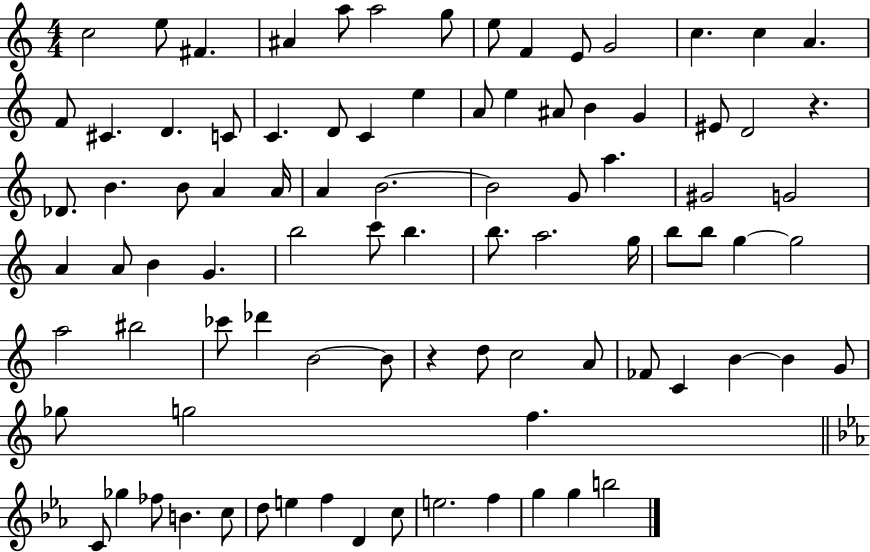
X:1
T:
M:4/4
L:1/8
K:C
c4 e ^F3 | ^A2 =a =a4 g | e F2 E G4 | c3 c2 A3 |
F ^C3 D3 =C | C3 D C2 e2 | A e2 ^A B2 G2 | ^E D4 z3 |
_D3/2 B3 B A2 A/2 | A2 B6- | B4 G a3 | ^G4 =G4 |
A2 A B2 G3 | b4 c' b3 | b3/2 a6 g/2 | b b g2- g4 |
a4 ^b4 | _c' _d'2 B4- B | z2 d c4 A | _F C2 B2- B2 G |
_g =g4 f3 ||
K:Cm
C _g2 _f =B3 c | d =e2 f2 D2 c | =e6 f2 | g2 g2 =b4 |]